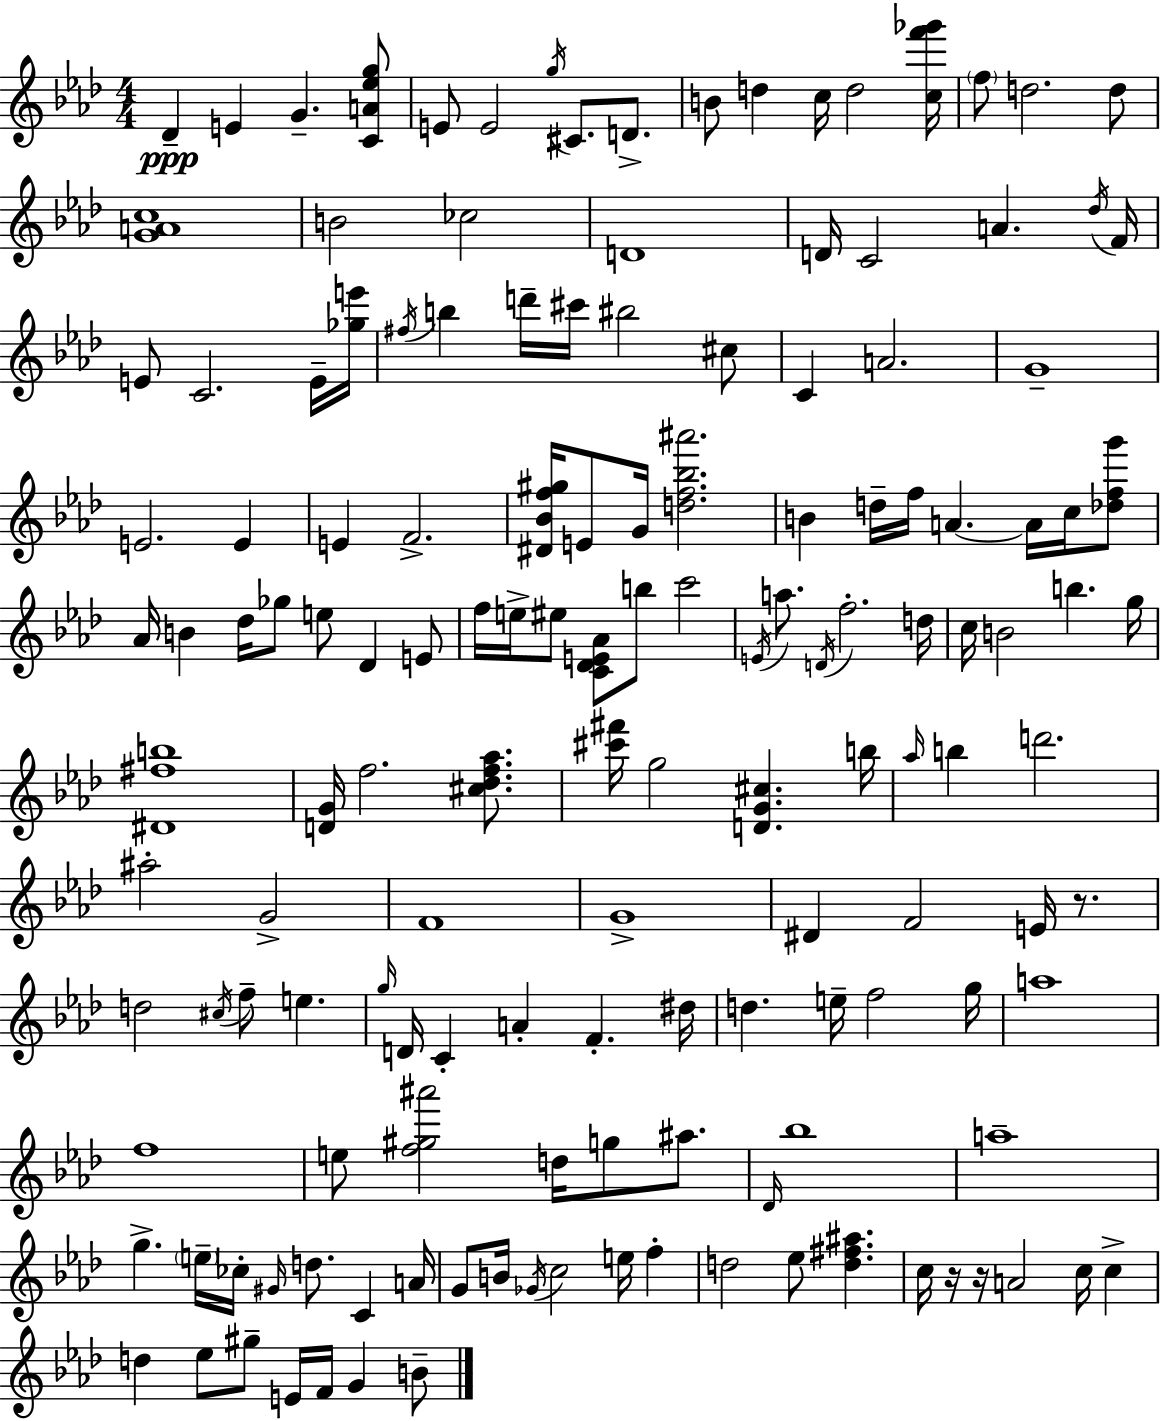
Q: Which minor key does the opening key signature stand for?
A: F minor